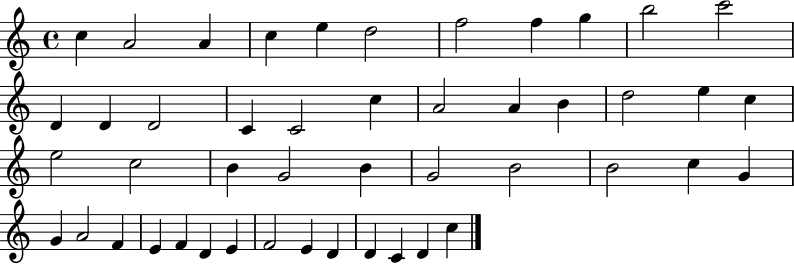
C5/q A4/h A4/q C5/q E5/q D5/h F5/h F5/q G5/q B5/h C6/h D4/q D4/q D4/h C4/q C4/h C5/q A4/h A4/q B4/q D5/h E5/q C5/q E5/h C5/h B4/q G4/h B4/q G4/h B4/h B4/h C5/q G4/q G4/q A4/h F4/q E4/q F4/q D4/q E4/q F4/h E4/q D4/q D4/q C4/q D4/q C5/q